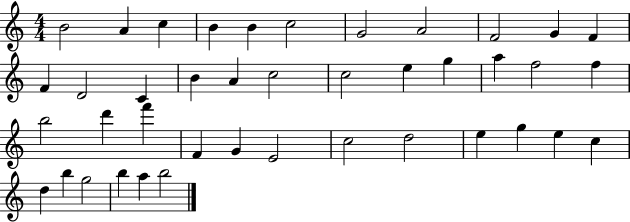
X:1
T:
M:4/4
L:1/8
K:C
B4 A2 c2 | B2 B2 c4 | G4 A4 | F4 G2 F2 |
F2 D4 C2 | B2 A2 c4 | c4 e2 g2 | a2 f4 f2 |
b4 d'2 f'2 | F2 G2 E4 | c4 d4 | e2 g2 e2 c2 |
d2 b2 g4 | b2 a2 b4 |]